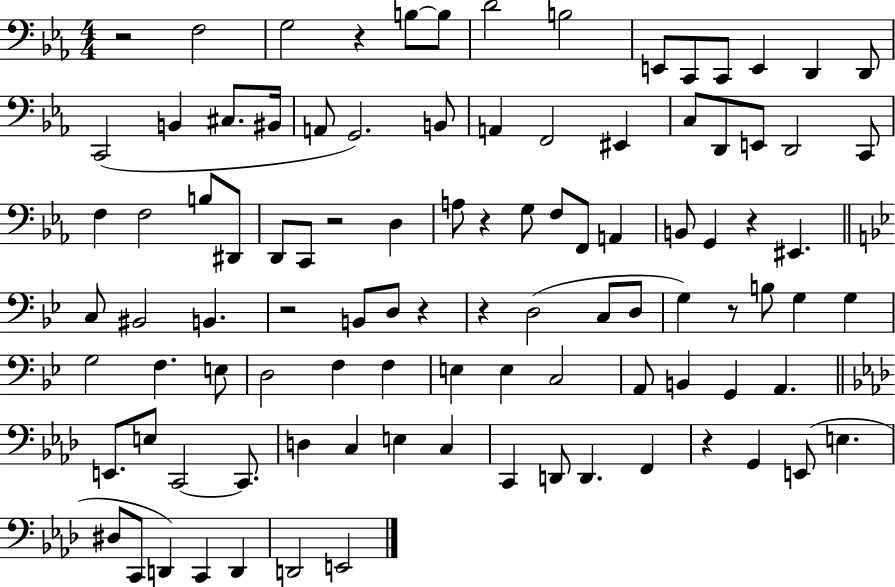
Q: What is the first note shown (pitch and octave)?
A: F3